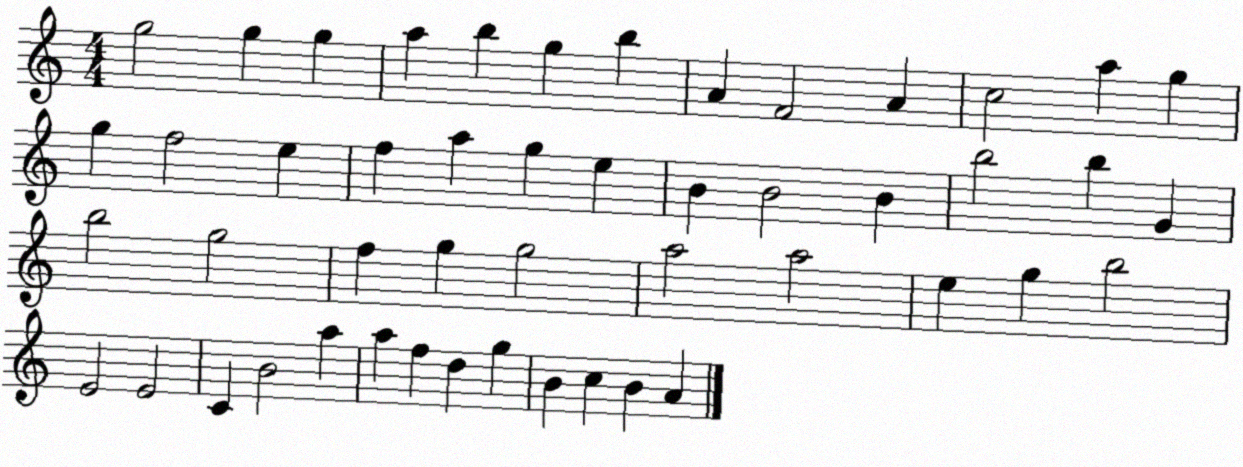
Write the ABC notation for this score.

X:1
T:
M:4/4
L:1/8
K:C
g4 g2 g2 | a2 b2 g2 b2 | A2 F4 A2 | c4 a2 g2 |
g2 f4 e2 | f2 a2 g2 e2 | B2 B4 B2 | b4 b2 G2 |
b4 g4 | f2 g2 g4 | a4 a4 | e2 g2 b4 |
E4 E4 | C2 B4 a2 | a2 f2 d2 g2 | B2 c2 B2 A2 |]